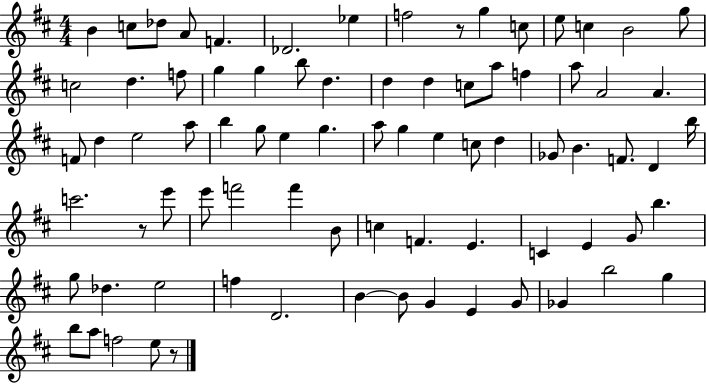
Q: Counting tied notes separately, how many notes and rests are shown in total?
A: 80